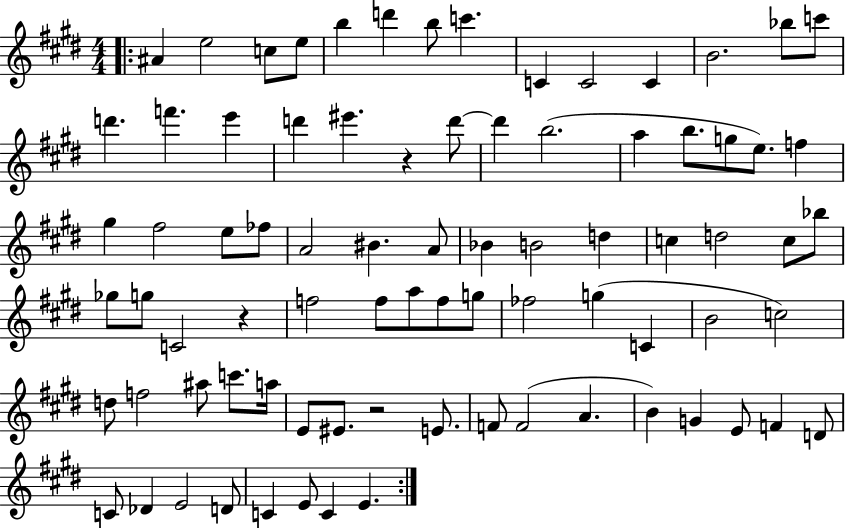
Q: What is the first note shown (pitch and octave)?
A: A#4